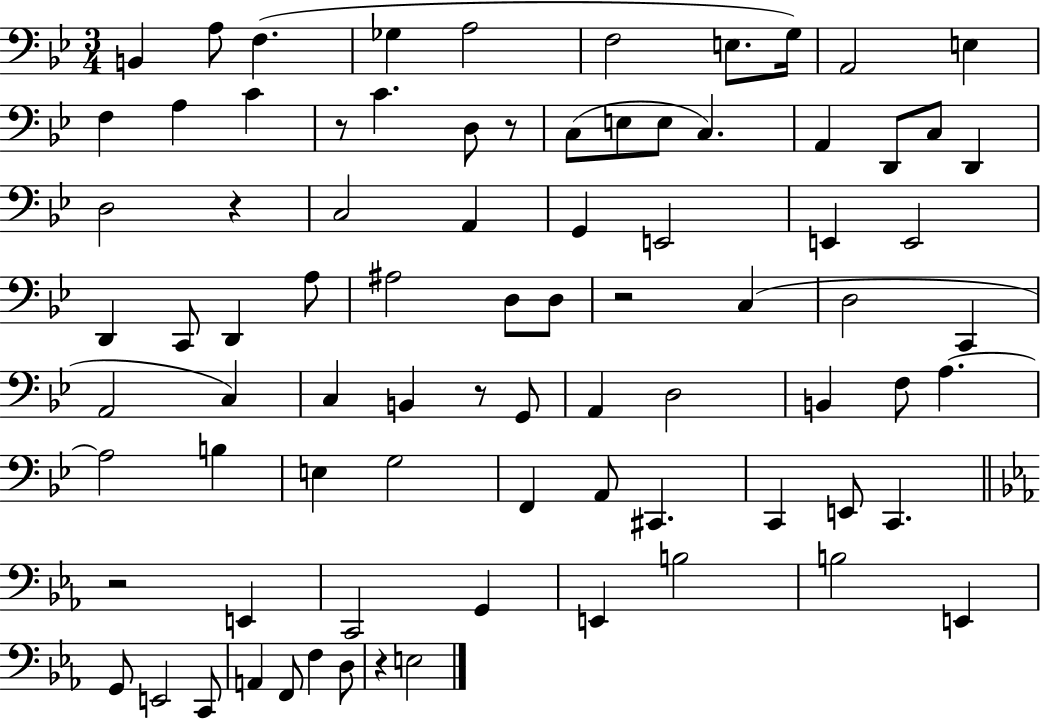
B2/q A3/e F3/q. Gb3/q A3/h F3/h E3/e. G3/s A2/h E3/q F3/q A3/q C4/q R/e C4/q. D3/e R/e C3/e E3/e E3/e C3/q. A2/q D2/e C3/e D2/q D3/h R/q C3/h A2/q G2/q E2/h E2/q E2/h D2/q C2/e D2/q A3/e A#3/h D3/e D3/e R/h C3/q D3/h C2/q A2/h C3/q C3/q B2/q R/e G2/e A2/q D3/h B2/q F3/e A3/q. A3/h B3/q E3/q G3/h F2/q A2/e C#2/q. C2/q E2/e C2/q. R/h E2/q C2/h G2/q E2/q B3/h B3/h E2/q G2/e E2/h C2/e A2/q F2/e F3/q D3/e R/q E3/h